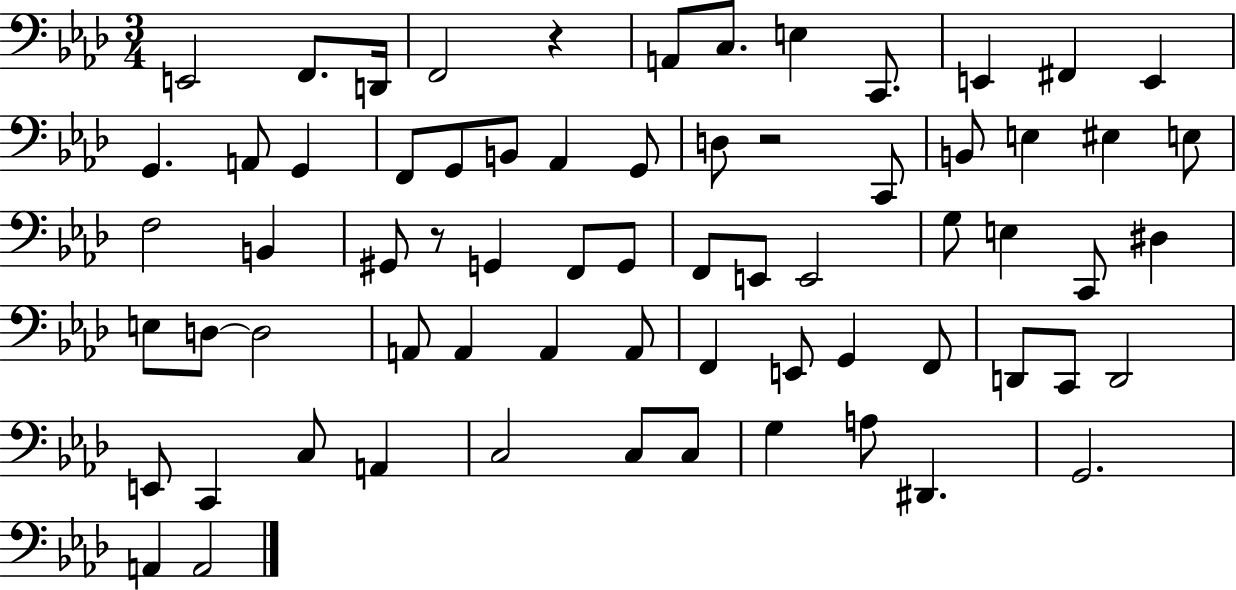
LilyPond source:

{
  \clef bass
  \numericTimeSignature
  \time 3/4
  \key aes \major
  e,2 f,8. d,16 | f,2 r4 | a,8 c8. e4 c,8. | e,4 fis,4 e,4 | \break g,4. a,8 g,4 | f,8 g,8 b,8 aes,4 g,8 | d8 r2 c,8 | b,8 e4 eis4 e8 | \break f2 b,4 | gis,8 r8 g,4 f,8 g,8 | f,8 e,8 e,2 | g8 e4 c,8 dis4 | \break e8 d8~ d2 | a,8 a,4 a,4 a,8 | f,4 e,8 g,4 f,8 | d,8 c,8 d,2 | \break e,8 c,4 c8 a,4 | c2 c8 c8 | g4 a8 dis,4. | g,2. | \break a,4 a,2 | \bar "|."
}